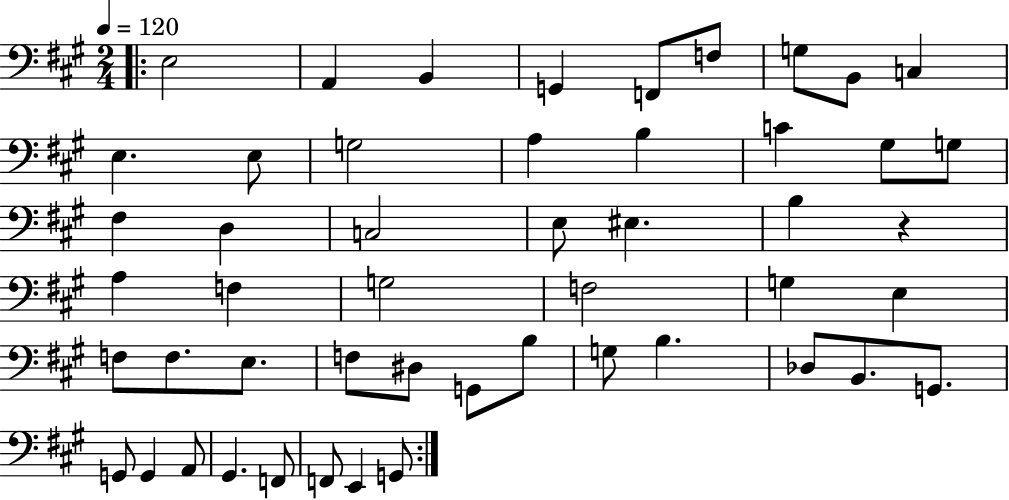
X:1
T:
M:2/4
L:1/8
Q:1/4=120
K:A clef=bass
|: E,4 | A,,2 B,,2 | =G,,2 =F,, =F, | =G, B,, =C,2 |
E,3 E, | =G,4 | A,2 B,2 | =C2 G, =G, |
F,2 D,2 | =C,4 | E, ^E,3 | B,2 z2 |
A,2 =F,2 | =G,4 | =F,4 | =G,2 E,2 |
=F, =F,3/2 E,3/2 | =F, ^D, =G,, B, | =G, B,3 | _D, B,,3/2 =G,,3/2 |
=G,, =G,,2 A,, | G,,3 =F,, | =F,, E,,2 =G,, :|